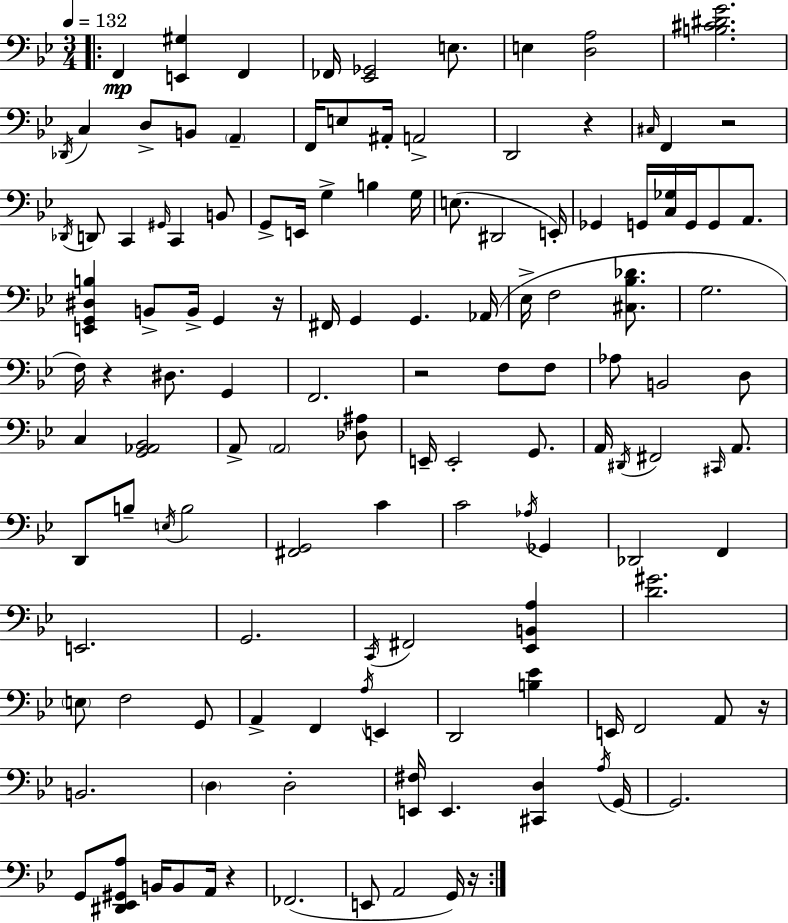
{
  \clef bass
  \numericTimeSignature
  \time 3/4
  \key g \minor
  \tempo 4 = 132
  \repeat volta 2 { \bar ".|:" f,4\mp <e, gis>4 f,4 | fes,16 <ees, ges,>2 e8. | e4 <d a>2 | <b cis' dis' g'>2. | \break \acciaccatura { des,16 } c4 d8-> b,8 \parenthesize a,4-- | f,16 e8 ais,16-. a,2-> | d,2 r4 | \grace { cis16 } f,4 r2 | \break \acciaccatura { des,16 } d,8 c,4 \grace { gis,16 } c,4 b,8 | g,8-> e,16 g4-> b4 g16 | e8.( dis,2 e,16-.) | ges,4 g,16 <c ges>16 g,16 g,8 a,8. | \break <e, g, dis b>4 b,8-> b,16-> g,4 r16 | fis,16 g,4 g,4. aes,16( | ees16-> f2 <cis bes des'>8. | g2. | \break f16) r4 dis8. g,4 | f,2. | r2 f8 f8 | aes8 b,2 d8 | \break c4 <g, aes, bes,>2 | a,8-> \parenthesize a,2 <des ais>8 | e,16-- e,2-. g,8. | a,16 \acciaccatura { dis,16 } fis,2 \grace { cis,16 } a,8. | \break d,8 b8-- \acciaccatura { e16 } b2 | <fis, g,>2 c'4 | c'2 \acciaccatura { aes16 } ges,4 | des,2 f,4 | \break e,2. | g,2. | \acciaccatura { c,16 } fis,2 <ees, b, a>4 | <d' gis'>2. | \break \parenthesize e8 f2 g,8 | a,4-> f,4 \acciaccatura { a16 } e,4 | d,2 <b ees'>4 | e,16 f,2 a,8 r16 | \break b,2. | \parenthesize d4 d2-. | <e, fis>16 e,4. <cis, d>4 \acciaccatura { a16 } g,16~ | g,2. | \break g,8 <dis, ees, gis, a>8 b,16 b,8 a,16 r4 | fes,2.( | e,8 a,2 g,16) r16 | }
}